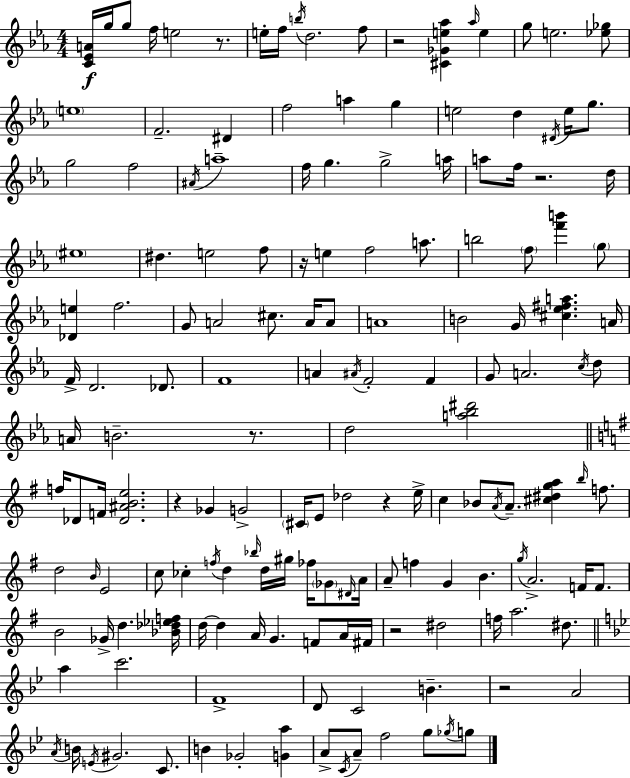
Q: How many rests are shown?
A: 9